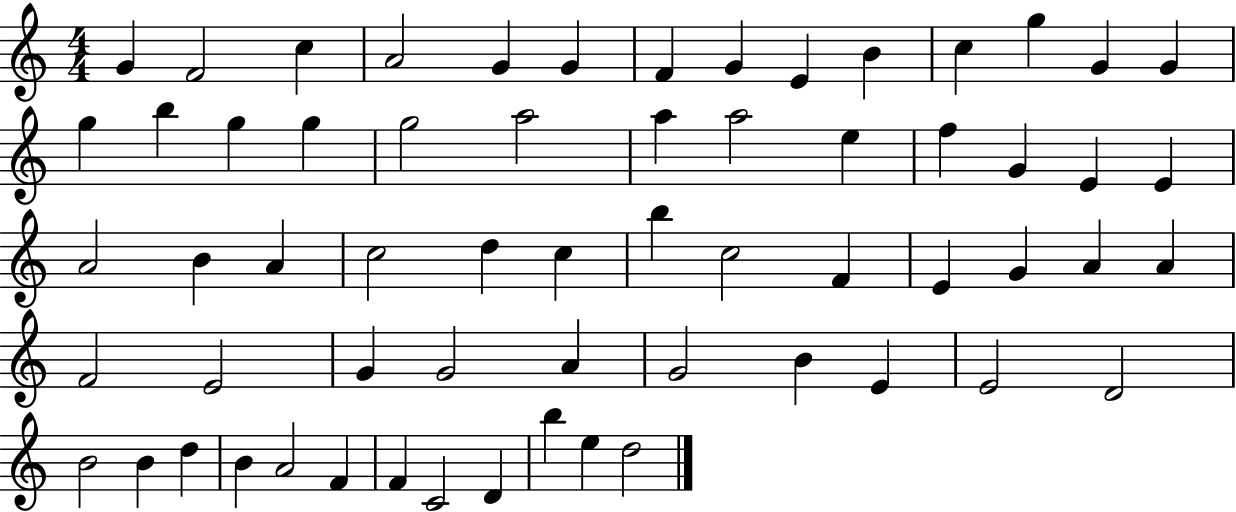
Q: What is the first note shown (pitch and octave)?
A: G4